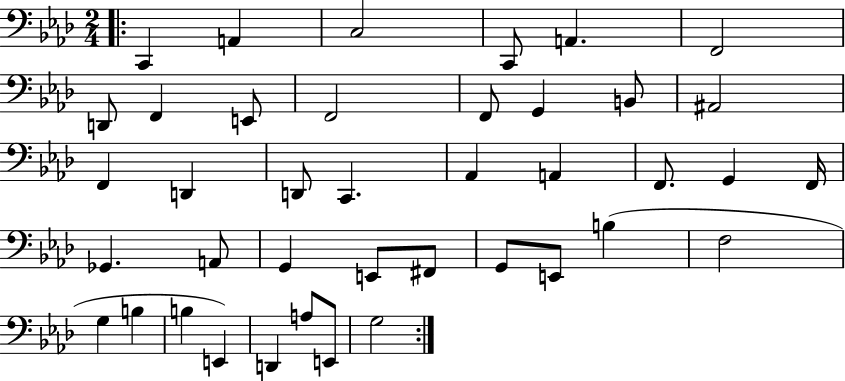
C2/q A2/q C3/h C2/e A2/q. F2/h D2/e F2/q E2/e F2/h F2/e G2/q B2/e A#2/h F2/q D2/q D2/e C2/q. Ab2/q A2/q F2/e. G2/q F2/s Gb2/q. A2/e G2/q E2/e F#2/e G2/e E2/e B3/q F3/h G3/q B3/q B3/q E2/q D2/q A3/e E2/e G3/h